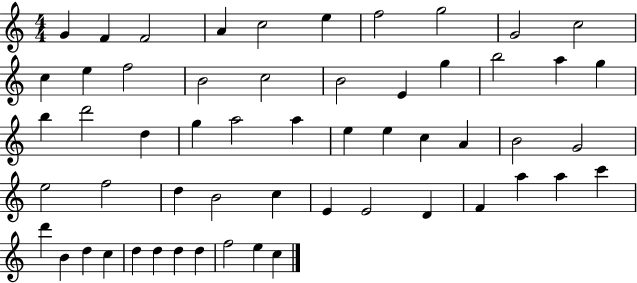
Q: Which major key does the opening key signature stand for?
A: C major